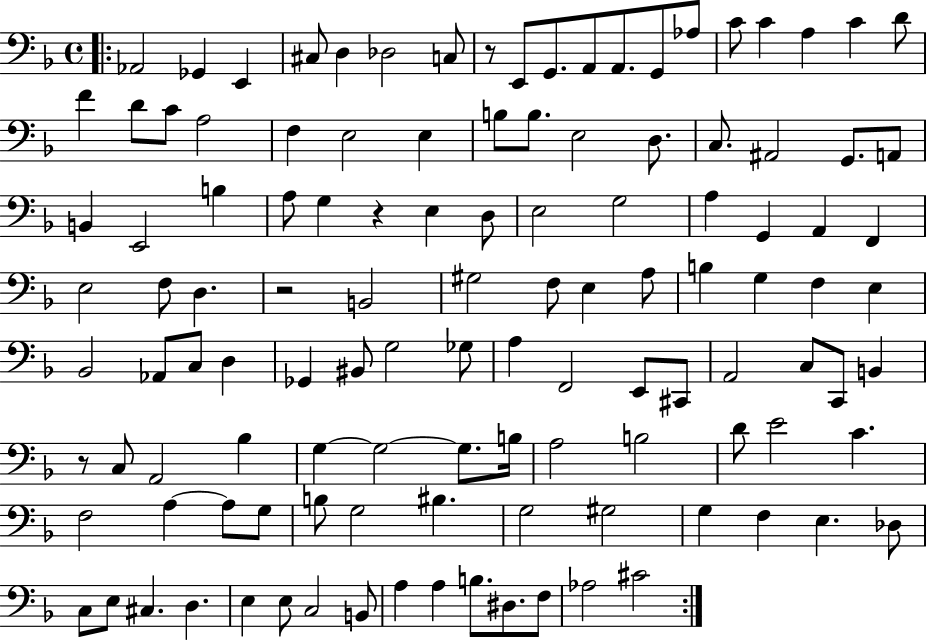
{
  \clef bass
  \time 4/4
  \defaultTimeSignature
  \key f \major
  \repeat volta 2 { \bar ".|:" aes,2 ges,4 e,4 | cis8 d4 des2 c8 | r8 e,8 g,8. a,8 a,8. g,8 aes8 | c'8 c'4 a4 c'4 d'8 | \break f'4 d'8 c'8 a2 | f4 e2 e4 | b8 b8. e2 d8. | c8. ais,2 g,8. a,8 | \break b,4 e,2 b4 | a8 g4 r4 e4 d8 | e2 g2 | a4 g,4 a,4 f,4 | \break e2 f8 d4. | r2 b,2 | gis2 f8 e4 a8 | b4 g4 f4 e4 | \break bes,2 aes,8 c8 d4 | ges,4 bis,8 g2 ges8 | a4 f,2 e,8 cis,8 | a,2 c8 c,8 b,4 | \break r8 c8 a,2 bes4 | g4~ g2~ g8. b16 | a2 b2 | d'8 e'2 c'4. | \break f2 a4~ a8 g8 | b8 g2 bis4. | g2 gis2 | g4 f4 e4. des8 | \break c8 e8 cis4. d4. | e4 e8 c2 b,8 | a4 a4 b8. dis8. f8 | aes2 cis'2 | \break }
}